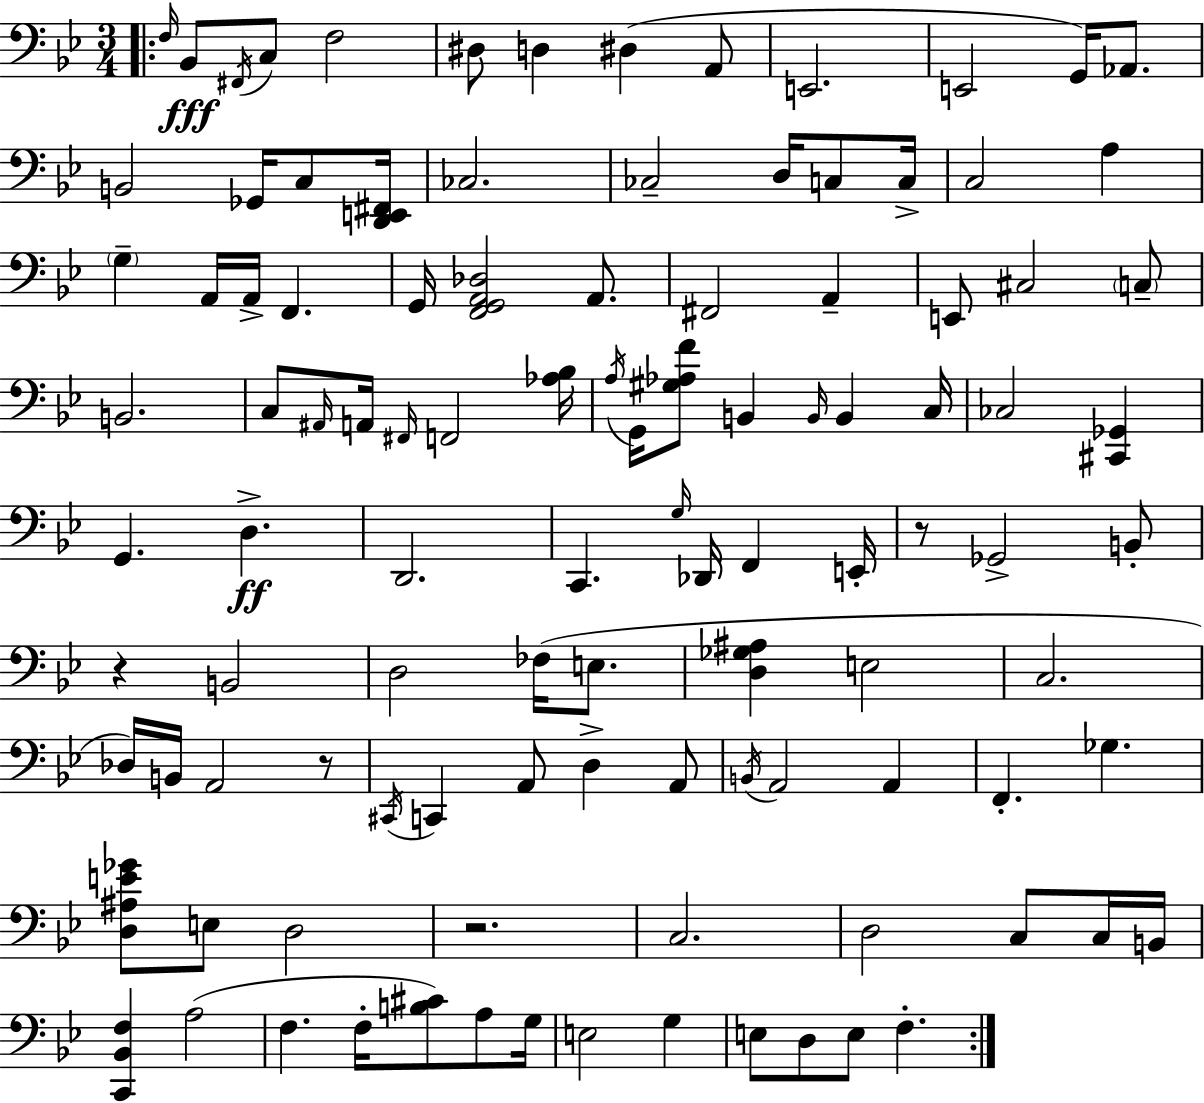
{F3/s} Bb2/e {F#2/s} C3/e F3/h D#3/e D3/q D#3/q A2/e E2/h. E2/h G2/s Ab2/e. B2/h Gb2/s C3/e [D2,E2,F#2]/s Cb3/h. Cb3/h D3/s C3/e C3/s C3/h A3/q G3/q A2/s A2/s F2/q. G2/s [F2,G2,A2,Db3]/h A2/e. F#2/h A2/q E2/e C#3/h C3/e B2/h. C3/e {A#2/s} A2/s {F#2/s} F2/h [Ab3,Bb3]/s {A3/s} G2/s [G#3,Ab3,F4]/e B2/q {B2/s} B2/q C3/s Cb3/h [C#2,Gb2]/q G2/q. D3/q. D2/h. C2/q. {G3/s} Db2/s F2/q E2/s R/e Gb2/h B2/e R/q B2/h D3/h Fb3/s E3/e. [D3,Gb3,A#3]/q E3/h C3/h. Db3/s B2/s A2/h R/e {C#2/s} C2/q A2/e D3/q A2/e {B2/s} A2/h A2/q F2/q. Gb3/q. [D3,A#3,E4,Gb4]/e E3/e D3/h R/h. C3/h. D3/h C3/e C3/s B2/s [C2,Bb2,F3]/q A3/h F3/q. F3/s [B3,C#4]/e A3/e G3/s E3/h G3/q E3/e D3/e E3/e F3/q.